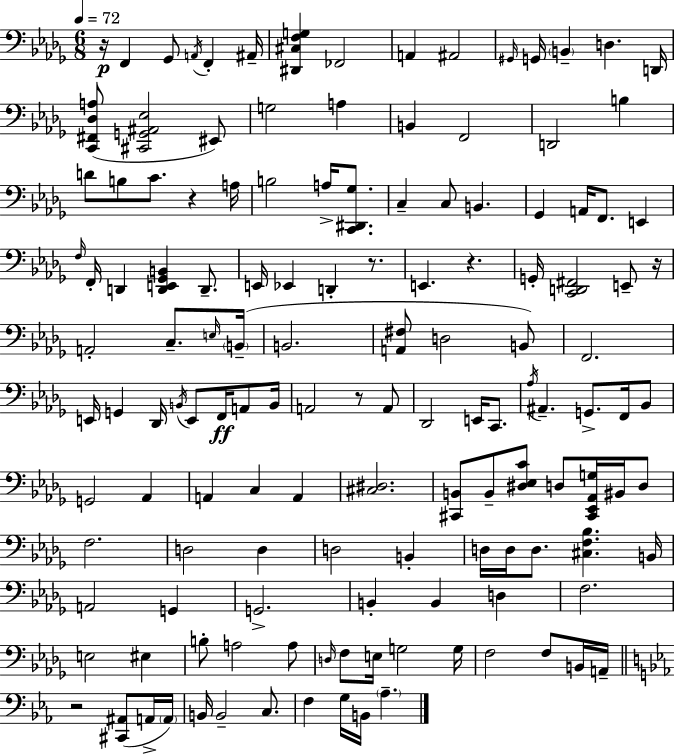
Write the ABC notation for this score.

X:1
T:
M:6/8
L:1/8
Q:1/4=72
K:Bbm clef=bass
!p!z/2 F,,2 G,, {/=A,,/2} .F,,2 !tenuto!^A,,/2 | [^D,,^C,F,=G,]2 _F,,4 | =A,,2 ^A,,4 | {^G,,/2} =G,,/2 !tenuto!=B,,2 =D,3 =D,,/2 |
([C,,^F,,D,=A,] [^C,,=G,,^A,,E,]4 ^E,,) | =G,4 =A,2 | =B,,2 F,,4 | =D,,4 =B,2 |
=D =B, C3/2 z2 =A,/2 | =B,4 !accent!=A,/2 [C,,^D,,G,]3/2 | !tenuto!C,2 C, =B,,3 | G,,2 =A,,/2 F,,3/2 =E,,2 |
{F,/2} .F,,/2 =D,,2 [=D,,=E,,G,,=B,,]2 !tenuto!=D,,3/2 | =E,,/2 _E,,2 .=D,,2 z3/2 | =E,,3 z3 | .=G,,/2 [C,,=D,,^F,,]4 !tenuto!=E,, z/2 |
.=A,,4 !tenuto!C,3/2 {=E,/2} (!tenuto!=B,,/2 | =B,,6 | [=A,,^F,] =D,4 =B,,) | F,,6 |
=E,,/2 =G,,2 D,,/2 {/=B,,/2} =E,, !ff!F,,/2 =A,, =B,,/2 | =A,,4 z =A,, | D,,4 =E,,/2 C,,3/2 | {/A,/2} !tenuto!^A,,3 !accent!=G,,3/2 F,,/2 B,, |
=G,,4 A,,2 | =A,,2 C,2 =A,,2 | [^C,^D,]6 | [^C,,=B,,] !tenuto!=B,, [^D,E,=C] =D, [^C,,E,,A,,=G,]/2 ^B,,/2 =D, |
F,6 | =D,4 =D,2 | =D,4 .=B,,2 | =D,/2 =D,/2 =D,3/2 [^C,F,B,]3 =B,,/2 |
=A,,4 =G,,2 | !accent!=G,,6 | .=B,,2 =B,,2 =D,2 | F,6 |
=E,4 ^E,2 | .=B, =A,4 =A, | {=D,/2} F, =E,/2 =G,4 =G,/2 | F,4 F, =B,,/2 !tenuto!=A,,/2 ||
K:Cm clef=bass
z4 ([^C,,^A,,] !accent!=A,,/2 =A,,/2) | =B,,/2 !tenuto!=B,,4 C,3/2 | F,2 G,/2 =B,,/2 !tenuto!A,3 |]